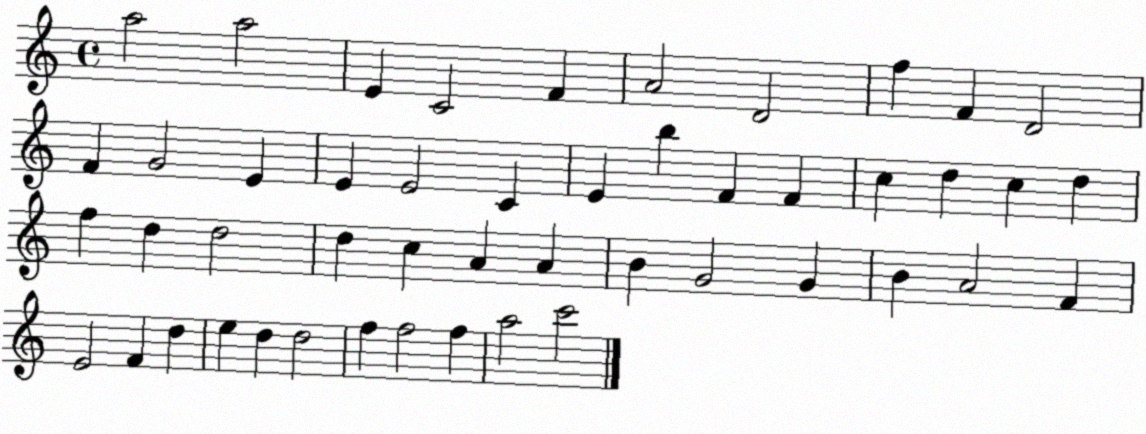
X:1
T:
M:C
L:1/8
K:C
a4 a4 | E2 C4 F2 | A4 D4 | f2 F2 D4 |
F2 G4 E2 | E2 E4 C2 | E2 b2 F2 F2 | c2 d2 c2 d2 |
f2 d2 d4 | d2 c2 A2 A2 | B2 G4 G2 | B2 A4 F2 |
E4 F2 d2 | e2 d2 d4 | f2 f4 f2 | a4 c'4 |]